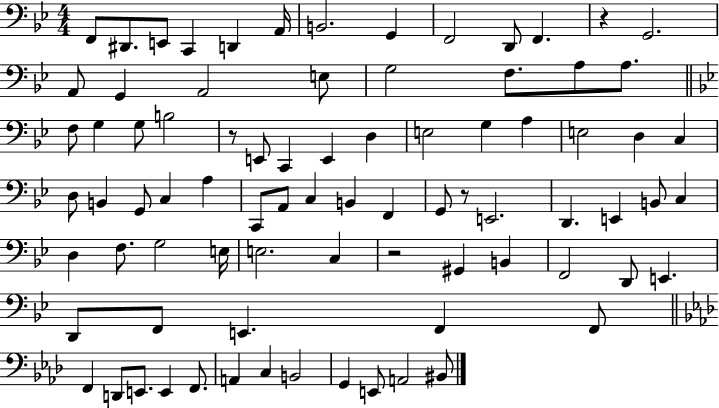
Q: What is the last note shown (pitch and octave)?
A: B#2